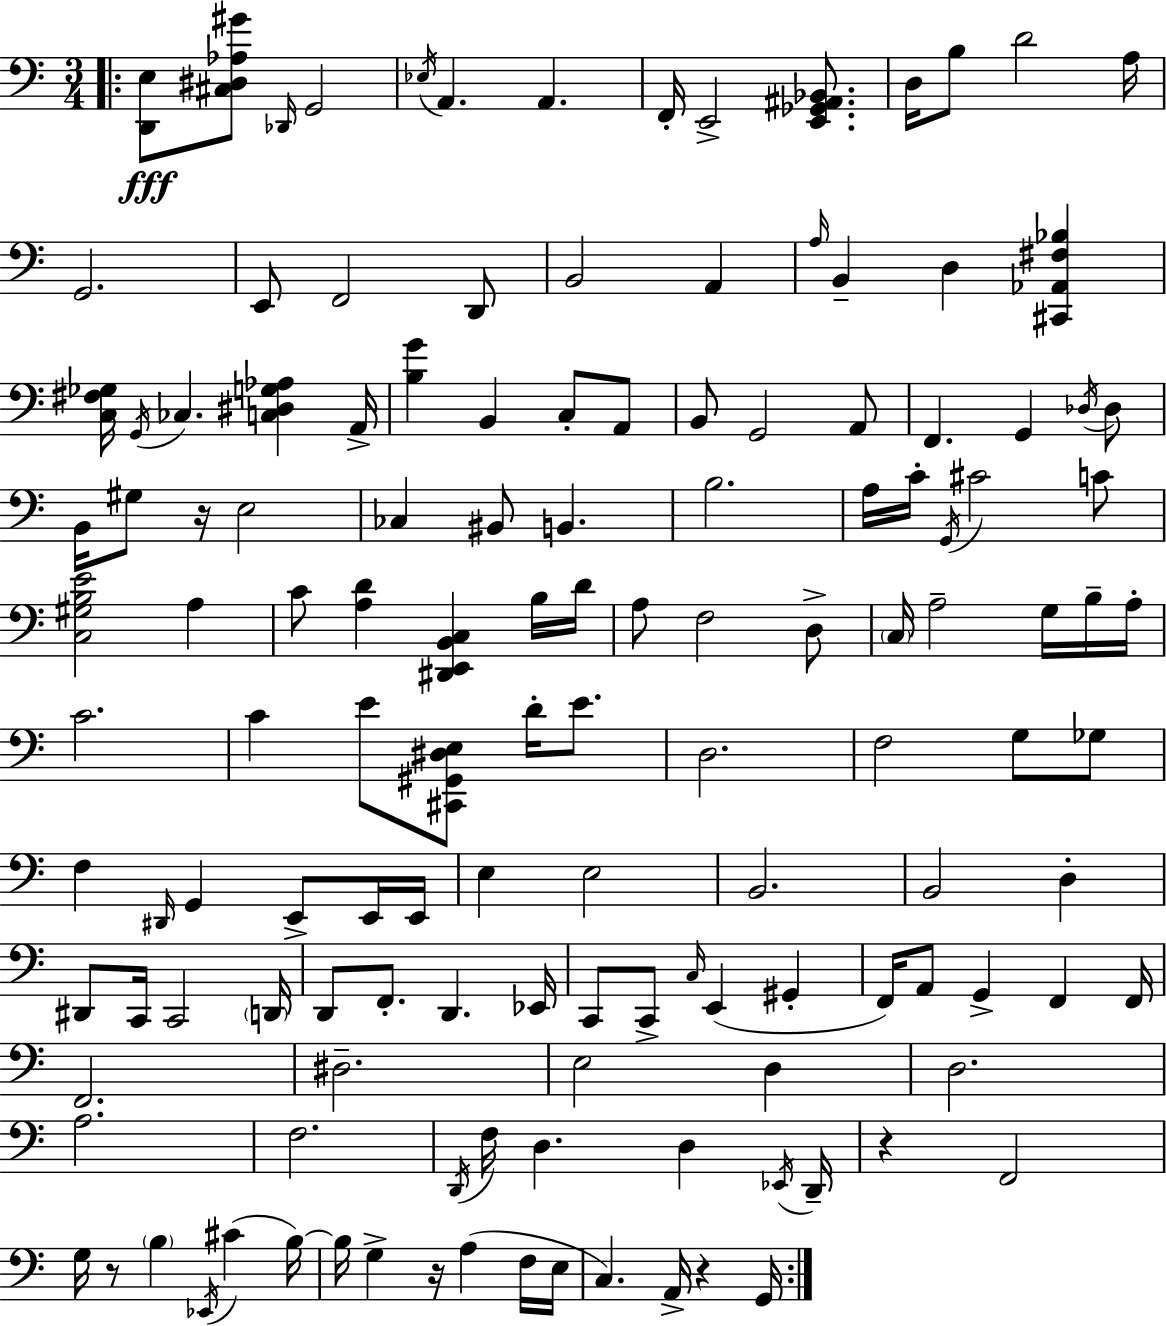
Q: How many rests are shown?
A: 5